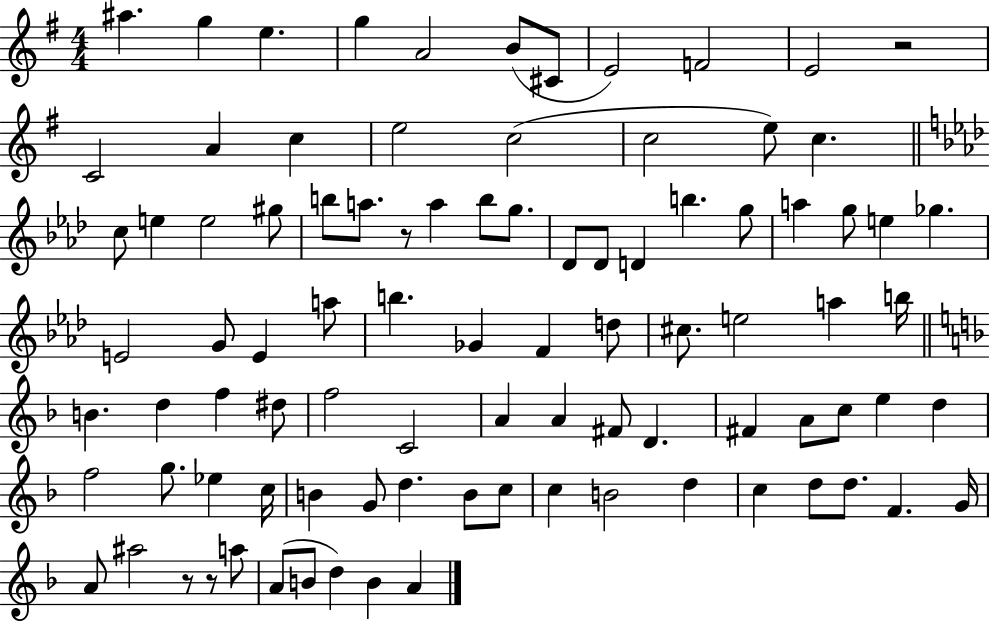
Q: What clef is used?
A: treble